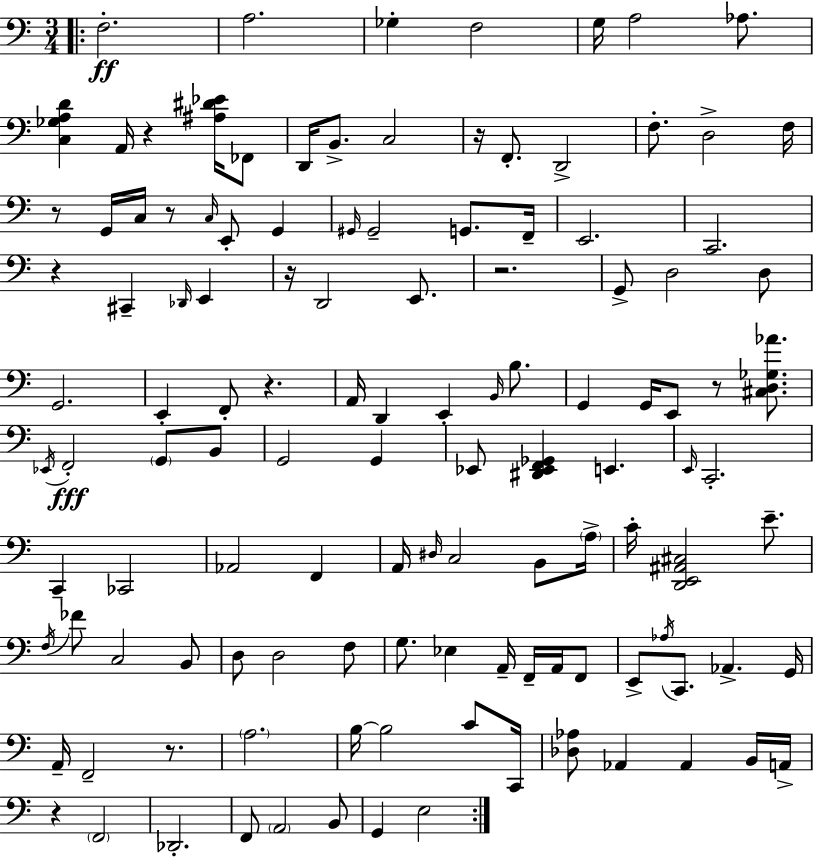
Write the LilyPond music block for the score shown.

{
  \clef bass
  \numericTimeSignature
  \time 3/4
  \key c \major
  \repeat volta 2 { \bar ".|:" f2.-.\ff | a2. | ges4-. f2 | g16 a2 aes8. | \break <c ges a d'>4 a,16 r4 <ais dis' ees'>16 fes,8 | d,16 b,8.-> c2 | r16 f,8.-. d,2-> | f8.-. d2-> f16 | \break r8 g,16 c16 r8 \grace { c16 } e,8-. g,4 | \grace { gis,16 } gis,2-- g,8. f,16-- | e,2. | c,2. | \break r4 cis,4-- \grace { des,16 } e,4 | r16 d,2 e,8. | r2. | g,8-> d2 d8 | \break g,2. | e,4-. f,8-. r4. | a,16 d,4 e,4-. \grace { b,16 } b8. | g,4 g,16 e,8 r8 <cis d ges aes'>8. | \break \acciaccatura { ees,16 } f,2-.\fff \parenthesize g,8 b,8 | g,2 g,4 | ees,8 <dis, ees, f, ges,>4 e,4. | \grace { e,16 } c,2.-. | \break c,4-- ces,2 | aes,2 f,4 | a,16 \grace { dis16 } c2 b,8 \parenthesize a16-> | c'16-. <d, e, ais, cis>2 e'8.-- | \break \acciaccatura { f16 } fes'8 c2 b,8 | d8 d2 f8 | g8. ees4 a,16-- f,16-- a,16 f,8 | e,8-> \acciaccatura { aes16 } c,8. aes,4.-> g,16 | \break a,16-- f,2-- r8. | \parenthesize a2. | b16~ b2 c'8 c,16 | <des aes>8 aes,4 aes,4 b,16 a,16-> | \break r4 \parenthesize f,2 | des,2.-. | f,8 \parenthesize a,2 b,8 | g,4 e2 | \break }
}